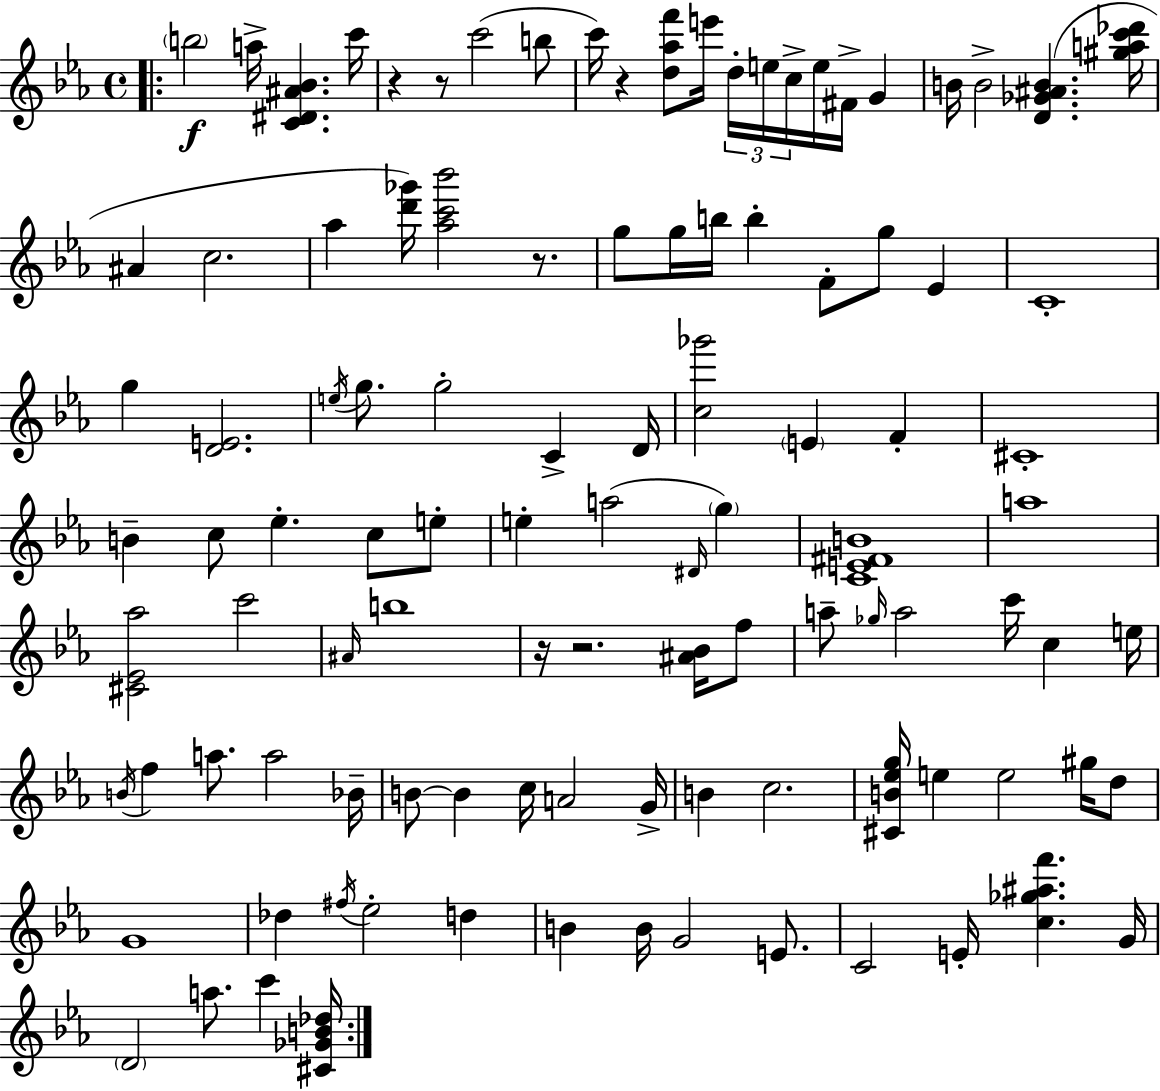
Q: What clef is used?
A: treble